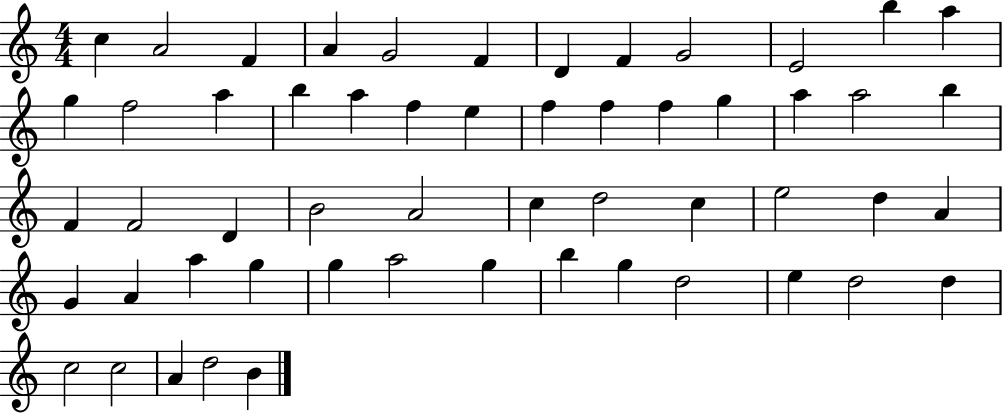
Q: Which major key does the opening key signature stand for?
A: C major